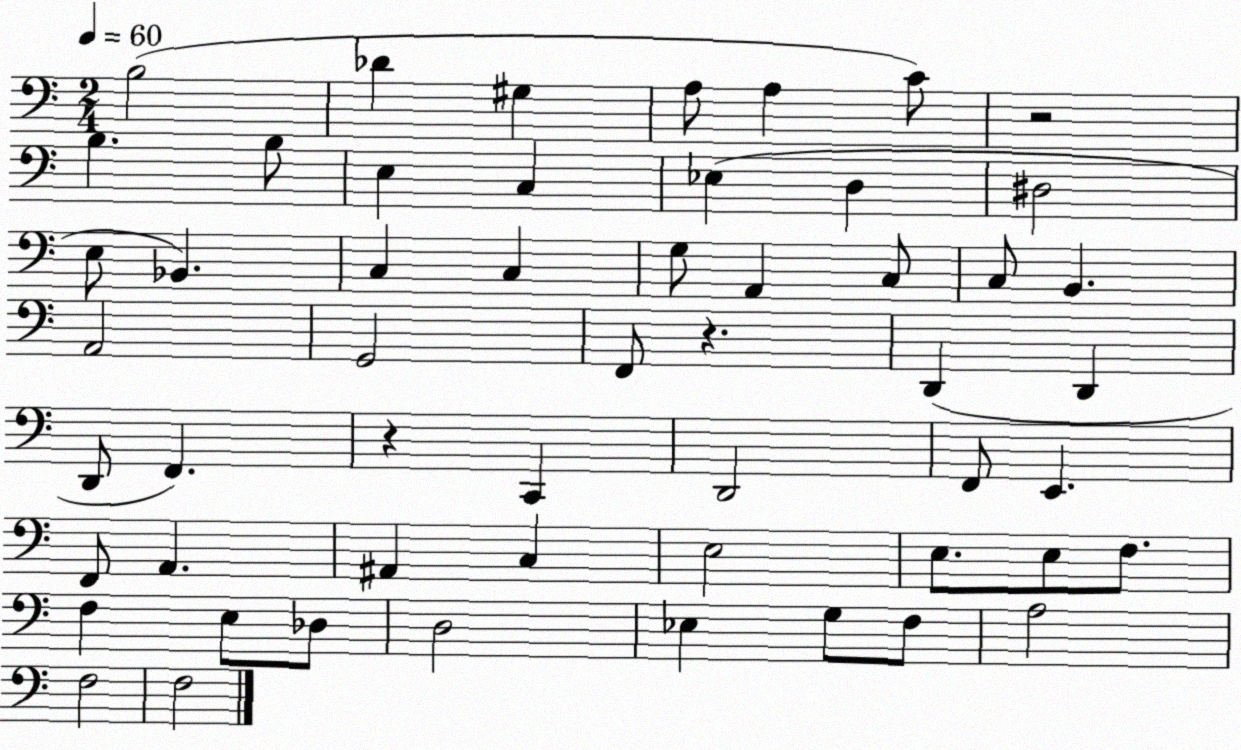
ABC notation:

X:1
T:
M:2/4
L:1/8
Q:1/4=60
K:C clef=bass
(B,4 | _D2 ^G,2 | A, A,2 C) | z4 |
B,3 B, | E,2 C,2 | (_E,2 D,2 | ^D,4 |
E, _B,,3) | C,2 C,2 | G, A,,2 C, | C, B,,3 |
A,,4 | G,,4 | F,, z3 | (D,,2 D,,2 |
D,, F,,3) | z2 C,,2 | D,,4 | F,, E,,3 |
F,, A,,3 | ^A,,2 C,2 | E,4 | E,3/2 E, F,3/2 |
F,2 E, _D, | D,4 | _E,2 G, F, | A,4 |
F,4 | F,4 |]